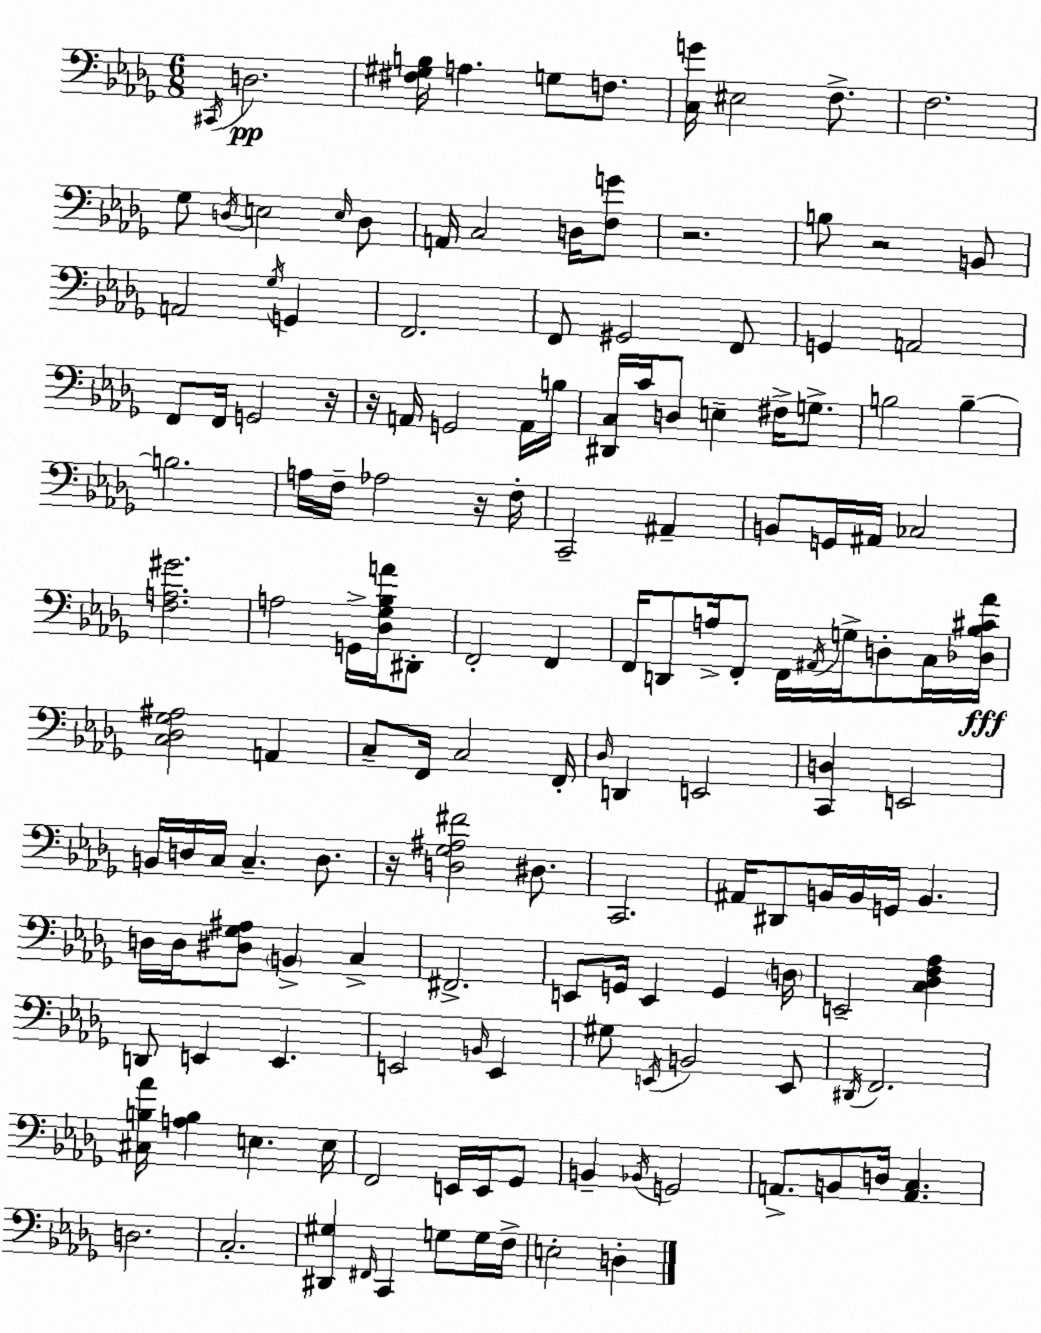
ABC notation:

X:1
T:
M:6/8
L:1/8
K:Bbm clef=bass
{/^C,,/2} !pp!=D,6 | [^F,^G,=B,]/2 =A,3 =G, =F,3/2 | [C,=G]/2 ^E,4 !accent!F,3/2 | F,6 |
G, {/=D,/2} =E,4 {=E,/2} =D, | =A,,/2 C,4 =D,/2 [F,=G] | z6 | =B, z4 =B,, |
=A,,4 {/G,/2} =G,,2 | F,,6 | F,, ^G,,4 F,, | =G,,2 =A,,4 |
F,, F,,/2 =G,,4 z/2 | z/2 =A,,/2 =G,,4 =A,,/2 =B,/2 | [^D,,C,]/2 C/2 =D, !tenuto!=E,2 !accent!^F,/2 !accent!=G,3/2 | =B,4 !tenuto!=B,2- |
=B,6 | =A,/2 !tenuto!F,/2 _A,4 z/2 .F,/2 | !tenuto!C,,4 !tenuto!^A,,2 | =B,, =G,,/2 ^A,,/2 _C,4 |
[F,=A,^G]6 | =A,4 !accent!=G,,/2 [D,_G,B,=A]/2 .^D,, | .F,,4 F,,2 | F,,/2 =D,, !accent!=A,/2 .F,, F,,/2 {/^A,,/2} !accent!=G,/2 .=D, C,/2 !fff![_D,B,^C_A]/2 |
[C,D,G,^A,]4 =A,,2 | !tenuto!C, F,,/2 C,4 .F,,/2 | {D,/2} =D,,2 =E,,4 | [C,,=D,]2 =E,,4 |
=B,,/2 =D,/2 C,/2 !tenuto!C,3 =D,3/2 | z/2 [=D,G,^A,^F]4 ^D,3/2 | C,,6 | ^A,,/2 ^D,, =B,,/2 =B,,/2 =G,,/2 =B,,3 |
=D,/2 =D,/2 [^D,G,^A,] !accent!=B,,2 !accent!C,2 | !accent!^F,,6 | =E,, =G,,/2 =E,,2 =G,,2 =D,/2 | !tenuto!=E,,4 [C,D,F,A,]2 |
=D,, =E,,2 =E,,3 | =E,,4 {=B,,/2} =E,,2 | ^G, {/=E,,/2} =B,,4 =E,, | {/^D,,/2} F,,6 |
[^C,=B,A]/2 [=A,=B,]2 =E,3 =E,/2 | F,,4 =E,,/2 =E,,/2 G,, | !tenuto!=B,,2 {/_B,,/2} =G,,4 | !accent!=A,,3/2 =B,, =D,/2 [=A,,C,]3 |
=D,6 | .C,6 | [^D,,^G,]2 {^F,,/2} C,,2 =G, =G,/2 !accent!=F,/2 | .=E,4 .=D,2 |]